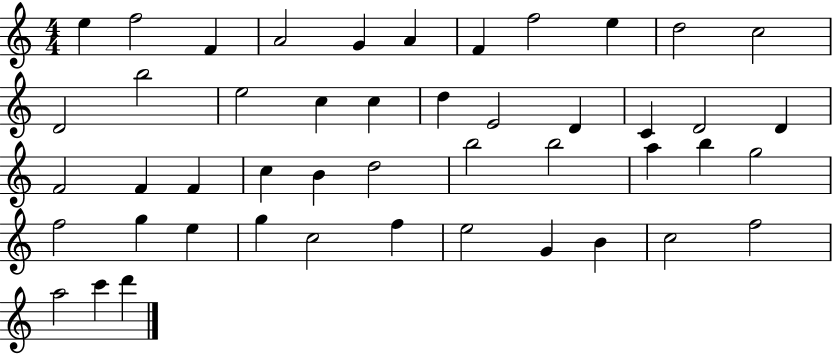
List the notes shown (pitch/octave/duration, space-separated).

E5/q F5/h F4/q A4/h G4/q A4/q F4/q F5/h E5/q D5/h C5/h D4/h B5/h E5/h C5/q C5/q D5/q E4/h D4/q C4/q D4/h D4/q F4/h F4/q F4/q C5/q B4/q D5/h B5/h B5/h A5/q B5/q G5/h F5/h G5/q E5/q G5/q C5/h F5/q E5/h G4/q B4/q C5/h F5/h A5/h C6/q D6/q